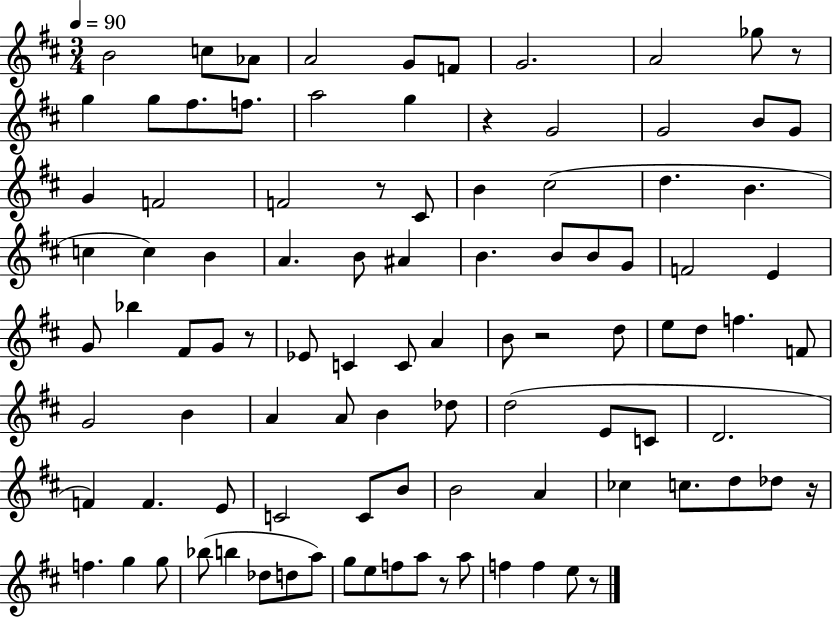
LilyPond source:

{
  \clef treble
  \numericTimeSignature
  \time 3/4
  \key d \major
  \tempo 4 = 90
  b'2 c''8 aes'8 | a'2 g'8 f'8 | g'2. | a'2 ges''8 r8 | \break g''4 g''8 fis''8. f''8. | a''2 g''4 | r4 g'2 | g'2 b'8 g'8 | \break g'4 f'2 | f'2 r8 cis'8 | b'4 cis''2( | d''4. b'4. | \break c''4 c''4) b'4 | a'4. b'8 ais'4 | b'4. b'8 b'8 g'8 | f'2 e'4 | \break g'8 bes''4 fis'8 g'8 r8 | ees'8 c'4 c'8 a'4 | b'8 r2 d''8 | e''8 d''8 f''4. f'8 | \break g'2 b'4 | a'4 a'8 b'4 des''8 | d''2( e'8 c'8 | d'2. | \break f'4) f'4. e'8 | c'2 c'8 b'8 | b'2 a'4 | ces''4 c''8. d''8 des''8 r16 | \break f''4. g''4 g''8 | bes''8( b''4 des''8 d''8 a''8) | g''8 e''8 f''8 a''8 r8 a''8 | f''4 f''4 e''8 r8 | \break \bar "|."
}